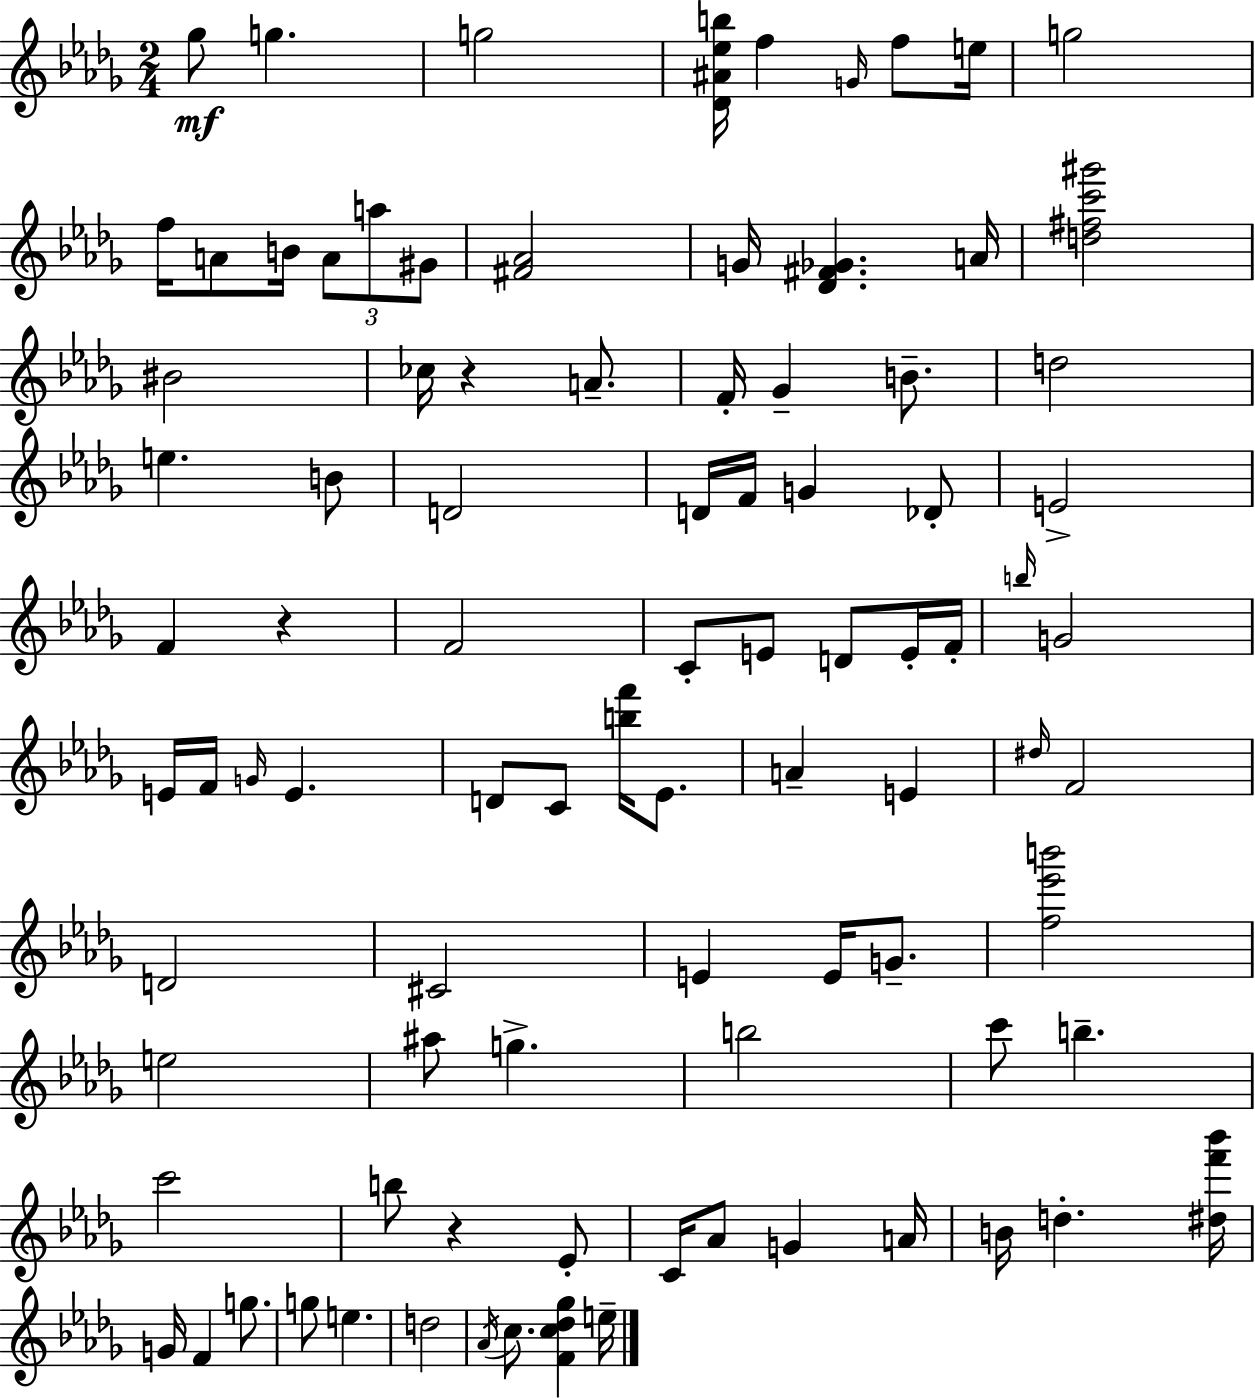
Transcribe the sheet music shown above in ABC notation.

X:1
T:
M:2/4
L:1/8
K:Bbm
!mf!g =g3 | =g4 | [D^Ae=b]/2 f2 {=G/2} f =e/2 | =g4 |
f/2 =A =B/2 (3=A =a ^G | [^FA]4 | =G/2 [D^F_G]3 =A/2 | [=d^fc'^g']4 |
^B4 | _c/2 z2 !tenuto!=A3/2 | .F/2 !tenuto!G2 !tenuto!=B3/2 | =d4 |
=e3 =B | =D4 | =D/2 F/2 =G2 ._D | !accent!=E4 |
F2 z2 | F4 | .C =E =D .=E/2 .F/2 | {=b/2} =G4 |
=E/2 F/2 {=G/2} =E3 | =D C [=bf']/2 E3/2 | !tenuto!=A2 =E2 | {^d/2} F4 |
=D4 | ^C4 | =E2 =E/2 !tenuto!=G3/2 | [fe'=b']4 |
=e4 | ^a !accent!=g3 | =b4 | c' !tenuto!=b3 |
c'4 | =b z2 .E | C/2 A =G2 =A/2 | =B/2 .=d3 [^df'_b']/2 |
=G/2 F2 =g3/2 | =g =e3 | =d4 | {/A/2} c3/2 [Fcdg]2 !tenuto!=e/2 |]